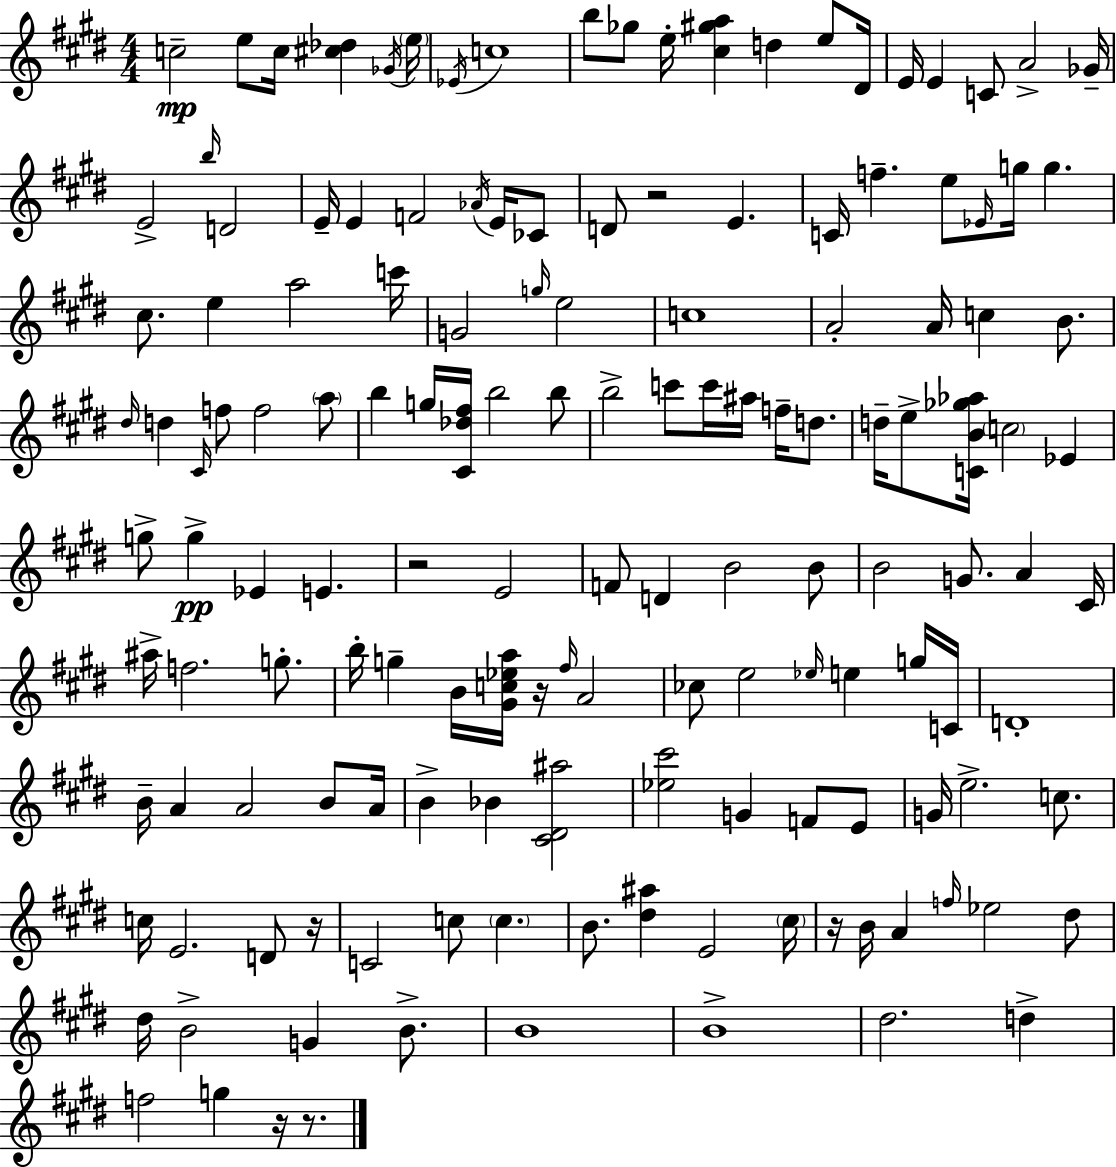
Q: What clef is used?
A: treble